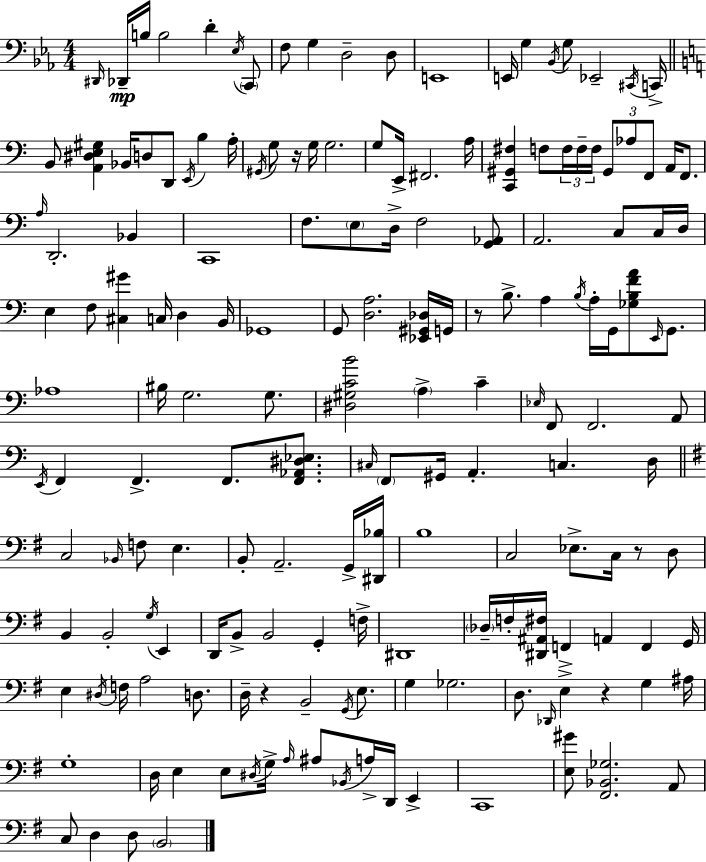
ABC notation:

X:1
T:
M:4/4
L:1/8
K:Eb clef=bass
{^D,,/2} !mp!!tenuto!_D,,/2 =B,/2 =B,4 .=D2 {/E,/2} C,, | F, G,2 !tenuto!D,4 D, | =E,,8 | =E,,/2 G,2 {/B,,/2} G, !tenuto!_E,,4 {/^C,,/2} !accent!=C,,/2 ||
K:Am clef=bass
B,, [A,,^D,E,^G,]2 _B,,/2 =D, =D,, {/E,,/2} =B,2 .A,/2 | {/^G,,/2} =G, z/2 =G,/2 =G,6 | G, !accent!E,,/2 ^F,,6 A,/2 | [C,,^G,,^F,]2 =F, (3=F,/2 !tenuto!=F,/2 =F,/2 (3^G,, _A, =F,, =A,,/2 =F,,3/2 |
{A,/2} .D,,6 _B,,2 | C,,8 | F,3/2 E, !accent!D,/2 F,4 [G,,_A,,] | A,,6 C, C,/2 D,/2 |
E,2 F, [^C,^G]2 =C,/2 D,2 B,,/2 | _G,,8 | G,, [D,A,]6 [_E,,^G,,_D,]/2 =G,,/2 | z !accent!B,3/2 A,2 {/B,/2} .A,/2 G,,/2 [_G,B,FA] {E,,/2} =G,,3/2 |
_A,8 | ^B,/2 G,6 G,3/2 | [^D,^G,CB]4 !accent!A,2 !tenuto!C2 | {_E,/2} F,, F,,6 A,, |
{/E,,/2} F,,2 !accent!F,,3 F,,3/2 [F,,_A,,^D,_E,]3/2 | {^C,/2} F,, ^G,,/2 .A,,3 =C,3 D,/2 ||
K:G clef=bass
C,4 {_B,,/2} =F, E,3 | .B,, !tenuto!A,,6 !accent!G,,/2 [^D,,_B,]/2 | B,8 | C,4 !accent!_E,3/2 C,/2 z D, |
B,,2 .B,,4 {/G,/2} E,,2 | D,,/2 !accent!B,, B,,4 .G,,2 !accent!=F,/2 | ^D,,8 | !tenuto!_D,/2 .=F,/2 [^D,,^A,,^F,]/2 !accent!=F,,2 =A,,2 =F,,2 G,,/2 |
E,2 {/^D,/2} =F,/2 A,4 =D,3/2 | !tenuto!D,/2 z2 !tenuto!B,,4 {/G,,/2} E,3/2 | G,2 _G,6 | D,3/2 {_D,,/2} !accent!E,2 z2 G,2 ^A,/2 |
.G,8 | D,/2 E,2 E, {/^D,/2} !accent!G,/2 {A,/2} ^A, {/_B,,/2} !accent!=A,/2 =D,,/2 !accent!E,,2 | C,,8 | [E,^G] [F,,_B,,_G,]6 A,, |
C, D,2 D, B,,4 |]